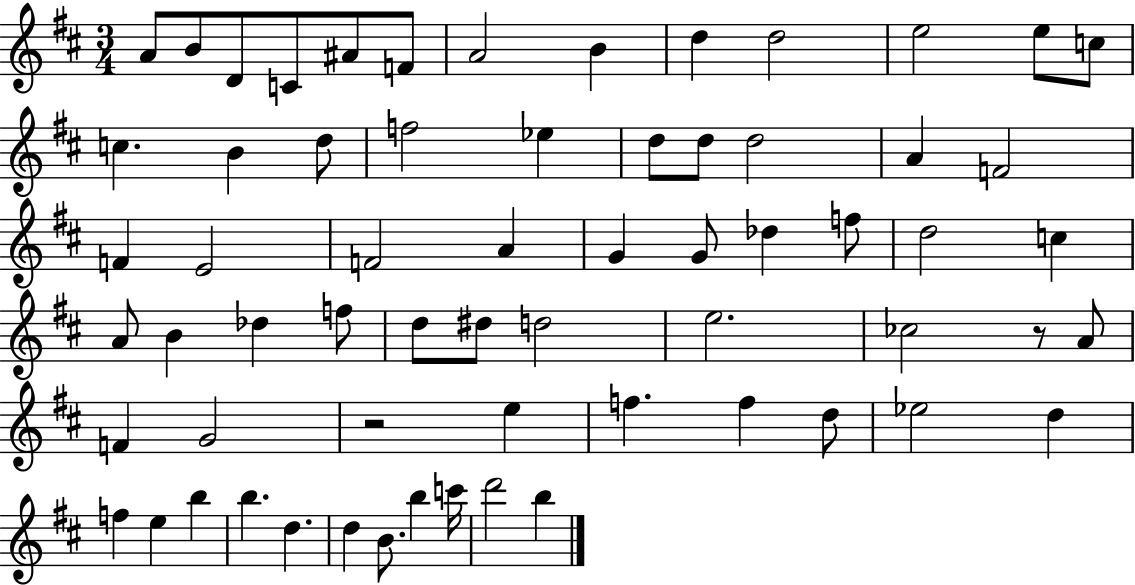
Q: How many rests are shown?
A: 2